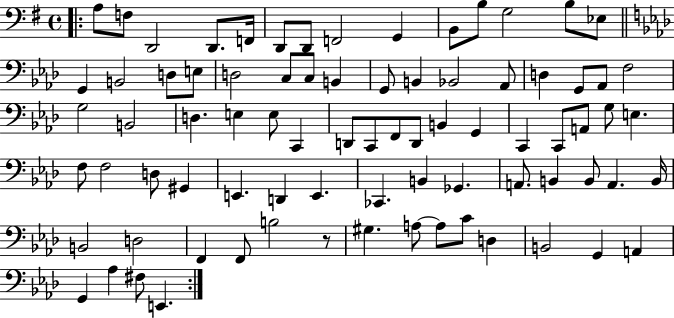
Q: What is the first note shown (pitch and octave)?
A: A3